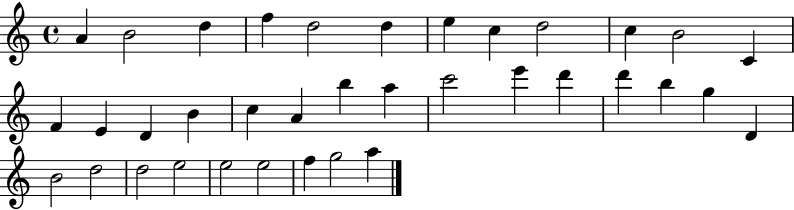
A4/q B4/h D5/q F5/q D5/h D5/q E5/q C5/q D5/h C5/q B4/h C4/q F4/q E4/q D4/q B4/q C5/q A4/q B5/q A5/q C6/h E6/q D6/q D6/q B5/q G5/q D4/q B4/h D5/h D5/h E5/h E5/h E5/h F5/q G5/h A5/q